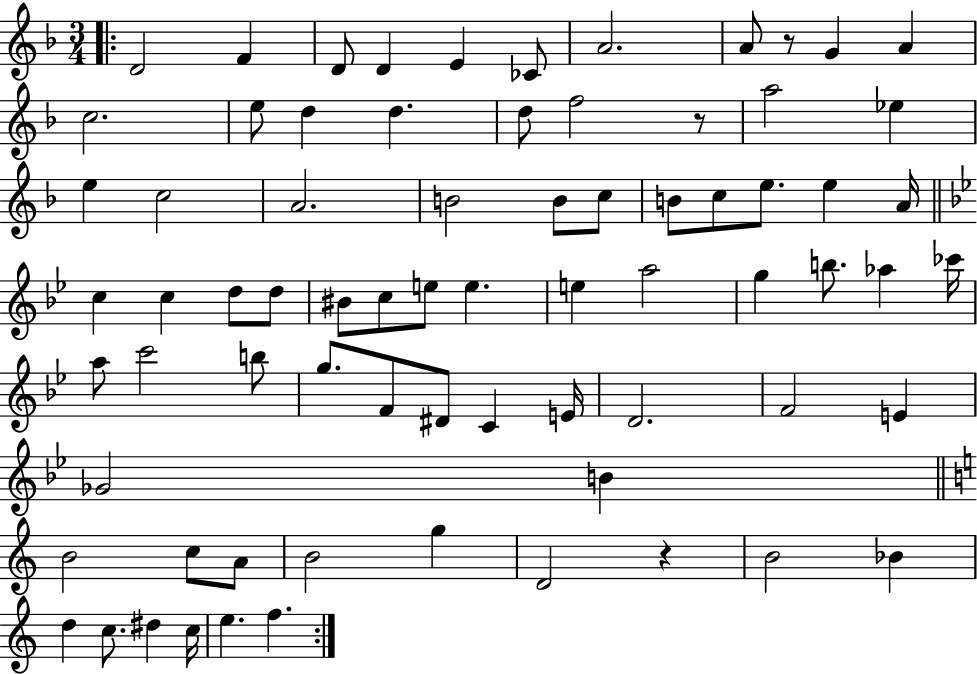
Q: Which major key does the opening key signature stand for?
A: F major